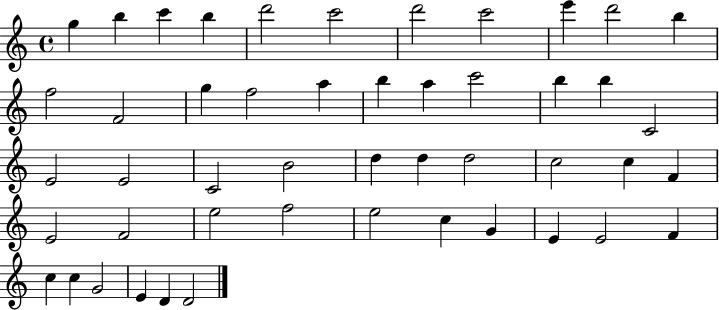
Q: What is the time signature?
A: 4/4